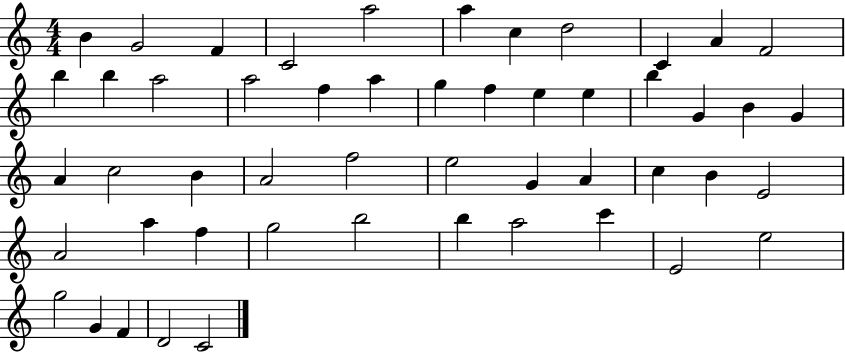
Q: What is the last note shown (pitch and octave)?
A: C4